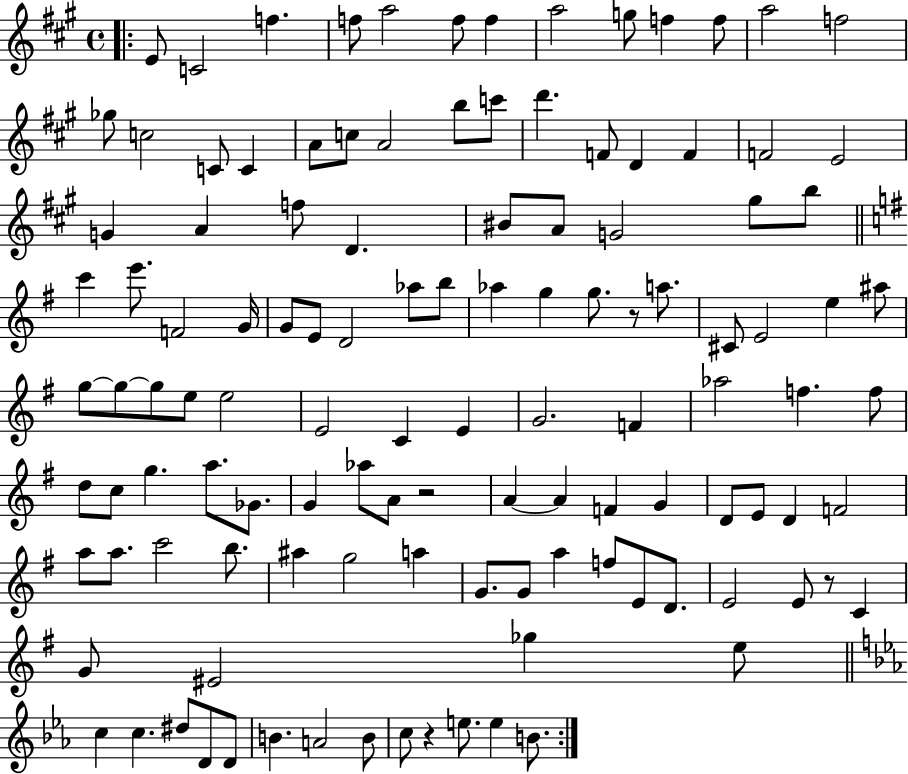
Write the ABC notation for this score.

X:1
T:
M:C
L:1/8
K:A
|: E =C4 =f3 | =f a4 =f =f2 | a4 =g =f2 =f | a4 =f4 |
_g =c4 =C =C2 | A =c A4 b =c' | d'3 =F D2 =F2 | =F4 E4 |
=G2 A2 =f D3 | ^B A =G4 ^g =b ||
K:Em
c'2 e'3/2 =F4 G/2 | G E D4 _a b | _a2 g2 g3/2 z =a3/2 | ^C E4 e2 ^a |
g- g- g e e4 | E4 C2 E2 | G6 =F2 | _a4 =f3 =f |
d c g3 a3/2 _G3/2 | G2 _a =A z4 | A2- A2 =F2 G2 | D E D2 =F4 |
a a3/2 c'4 b3/2 | ^a2 g4 =a2 | G3/2 G a2 =f E D3/2 | E4 E z C2 |
G ^E4 _g2 =e ||
K:Eb
c2 c3 ^d =D =D | =B3 =A4 =B | c z2 =e3/2 =e2 =B3/2 :|